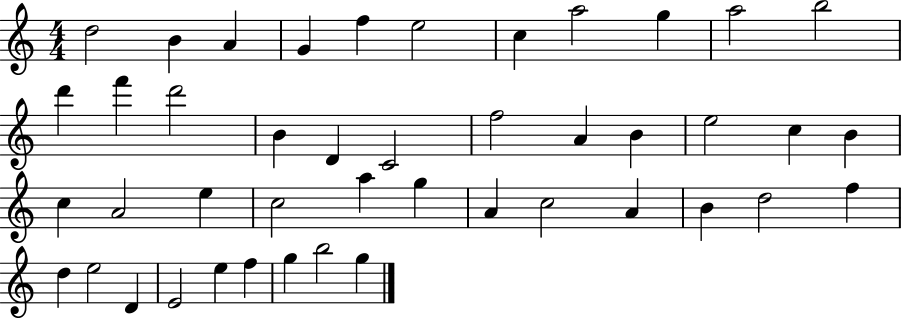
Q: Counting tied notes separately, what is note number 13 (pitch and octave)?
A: F6